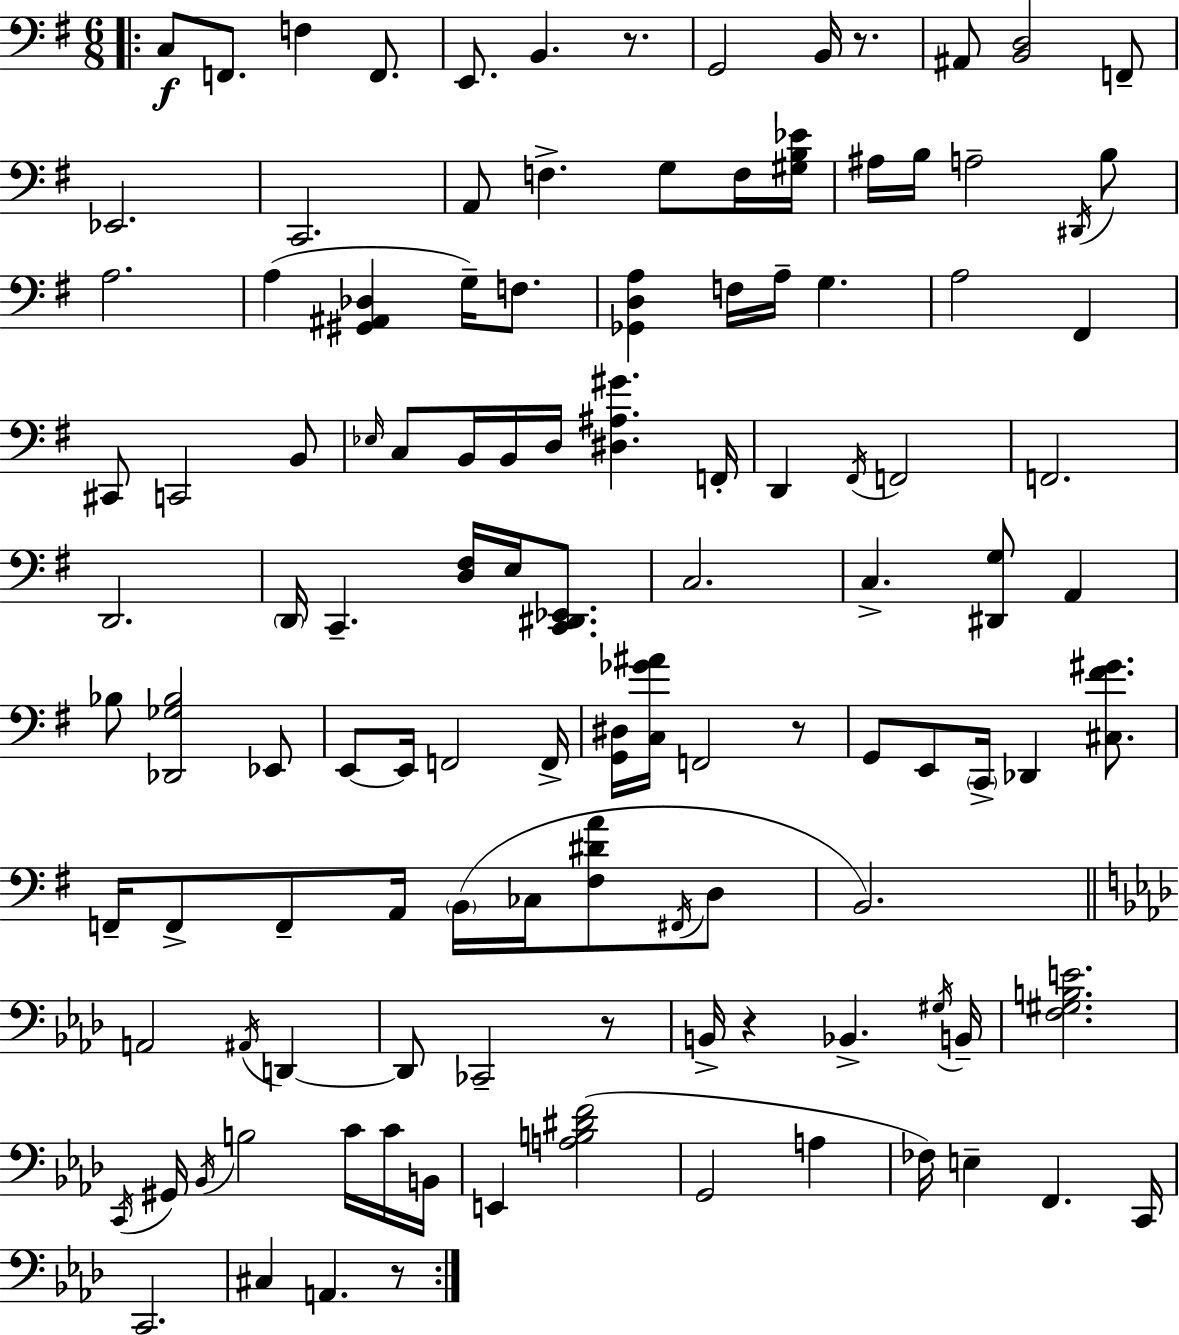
{
  \clef bass
  \numericTimeSignature
  \time 6/8
  \key e \minor
  \repeat volta 2 { \bar ".|:" c8\f f,8. f4 f,8. | e,8. b,4. r8. | g,2 b,16 r8. | ais,8 <b, d>2 f,8-- | \break ees,2. | c,2. | a,8 f4.-> g8 f16 <gis b ees'>16 | ais16 b16 a2-- \acciaccatura { dis,16 } b8 | \break a2. | a4( <gis, ais, des>4 g16--) f8. | <ges, d a>4 f16 a16-- g4. | a2 fis,4 | \break cis,8 c,2 b,8 | \grace { ees16 } c8 b,16 b,16 d16 <dis ais gis'>4. f,16-. | d,4 \acciaccatura { fis,16 } f,2 | f,2. | \break d,2. | \parenthesize d,16 c,4.-- <d fis>16 e16 <c, dis, ees,>8. | c2. | c4.-> <dis, g>8 a,4 | \break bes8 <des, ges bes>2 ees,8 | e,8~ e,16 f,2 f,16-> | <g, dis>16 <c ges' ais'>16 f,2 r8 | g,8 e,8 \parenthesize c,16-> des,4 <cis fis' gis'>8. | \break f,16-- f,8-> f,8-- a,16 \parenthesize b,16( ces16 <fis dis' a'>8 \acciaccatura { fis,16 } d8 | b,2.) | \bar "||" \break \key f \minor a,2 \acciaccatura { ais,16 } d,4~ | d,8 ces,2-- r8 | b,16-> r4 bes,4.-> \acciaccatura { gis16 } b,16-- | <f gis b e'>2. | \break \acciaccatura { c,16 } gis,16 \acciaccatura { bes,16 } b2 c'16 c'16 b,16 | e,4 <a b dis' f'>2( | g,2 a4 | fes16) e4-- f,4. c,16 | \break c,2. | cis4 a,4. r8 | }
}